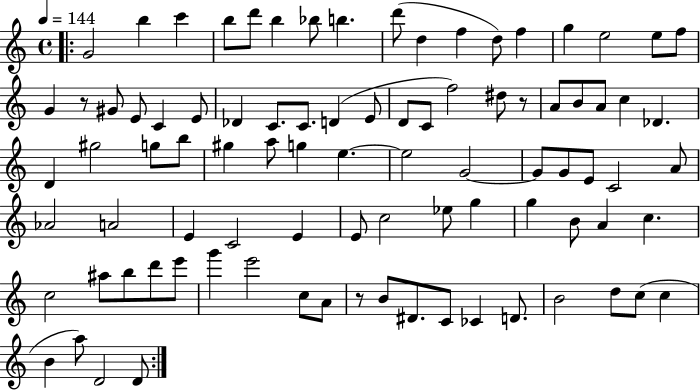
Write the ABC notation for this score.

X:1
T:
M:C
L:1/8
Q:1/4=144
K:C
|: G4 b2 c'2 | b d' b2 _b =b3 | (d' d2 f2 d) f2 | g2 e4 e f |
G2 z ^G E C2 E | _D2 C3/2 C3/2 (=D2 E | D C f4) ^d z | A B A c2 _D3 |
D2 ^g4 =g b | ^g2 a =g2 e3- | e4 G4- | G G E C4 A |
_A4 =A4 | E2 C4 E2 | E c4 _e g2 | g2 B A2 c3 |
c4 ^a b d' e' | g'2 e'4 c A | z B ^D3/2 C _C2 =D3/2 | B4 d (c c2 |
B2 a) D4 D :|